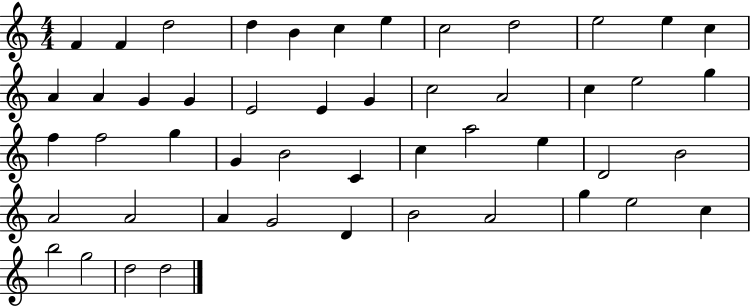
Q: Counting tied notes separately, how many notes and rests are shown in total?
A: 49